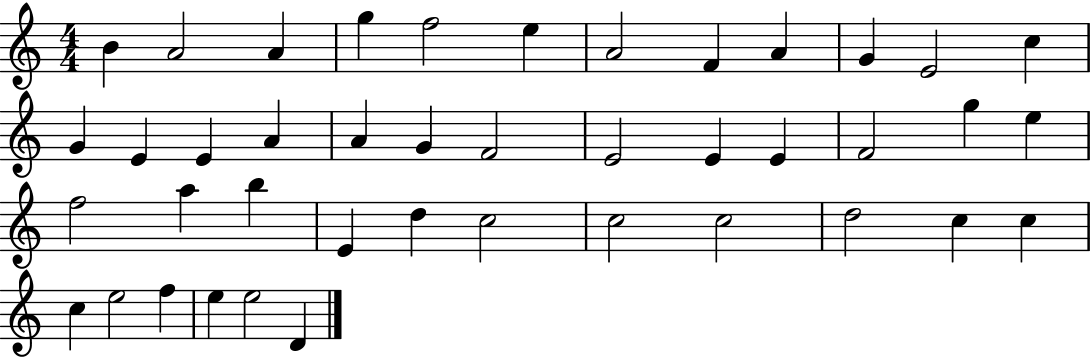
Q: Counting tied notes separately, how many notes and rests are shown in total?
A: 42